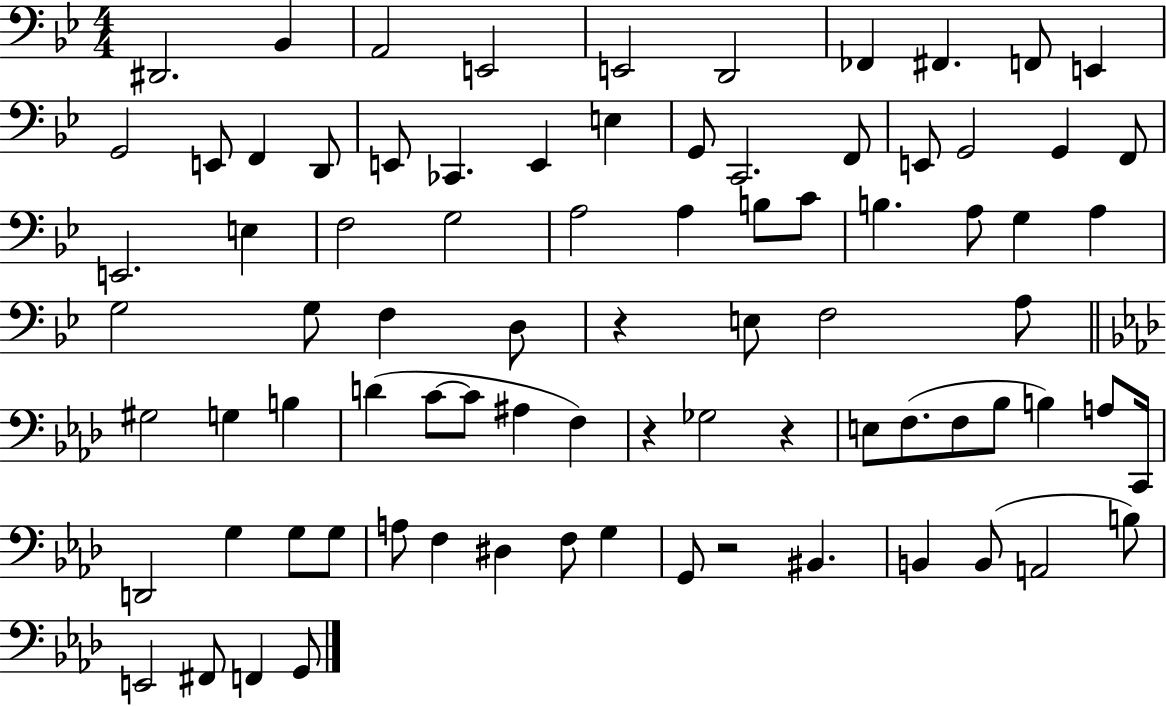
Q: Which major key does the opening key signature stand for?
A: Bb major